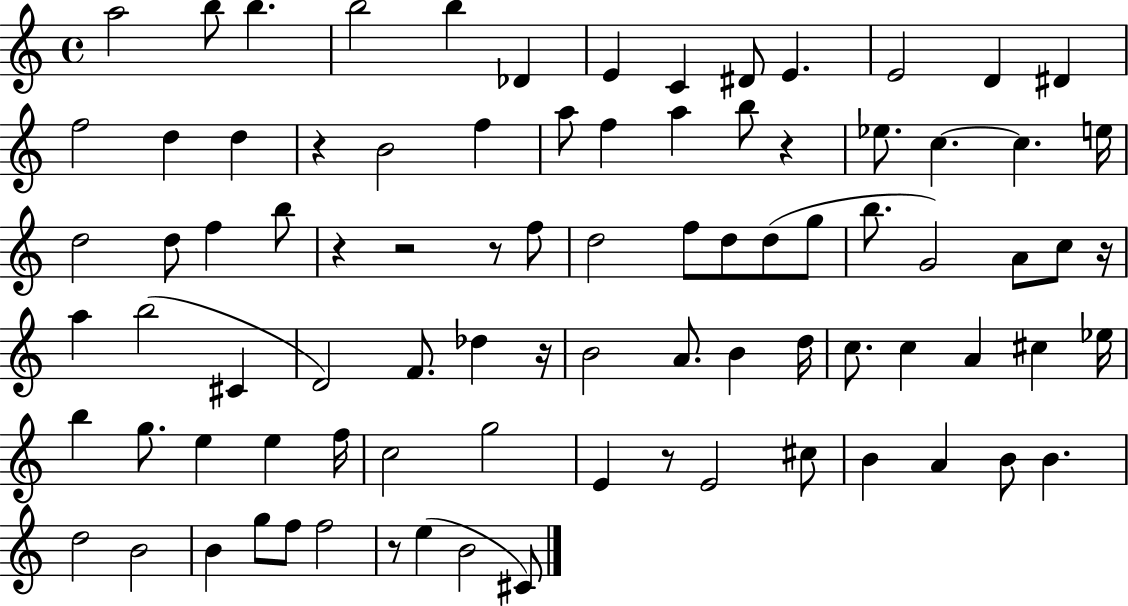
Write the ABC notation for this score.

X:1
T:
M:C
L:1/8
K:C
a4 b b3 | b4 b2 _D2 | E2 C2 ^D E3 | E4 D2 ^D2 |
f4 d2 d2 | z2 B4 f2 | a f2 a2 b z2 | _e3/2 c3- c3 =e/2 |
d4 d f2 b | z2 z4 z f | d4 f d (d g | b3/2 G4) A c z/2 |
a2 (b4 ^C2 | D4) F3/2 _d2 z/2 | B4 A3/2 B2 d/2 | c3/2 c2 A2 ^c2 _e/2 |
b2 g3/2 e2 e2 f/2 | c4 g4 | E2 z E4 ^c | B2 A2 B B3 |
d4 B4 | B2 g f f4 | z (e2 B4 ^C) |]